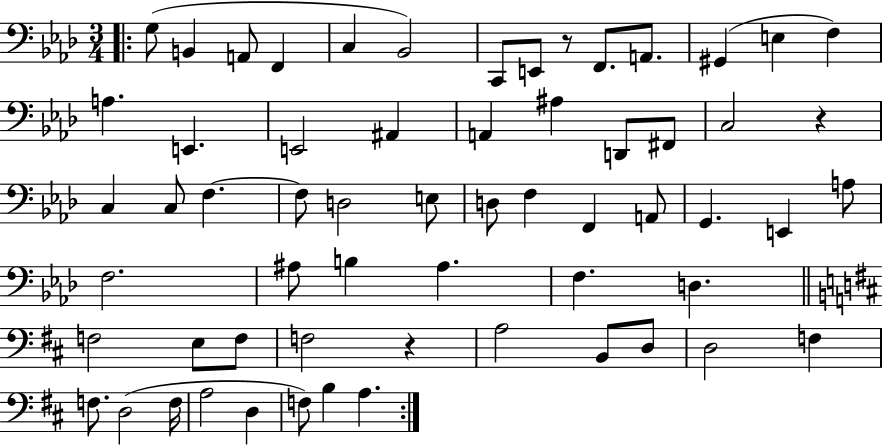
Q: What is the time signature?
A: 3/4